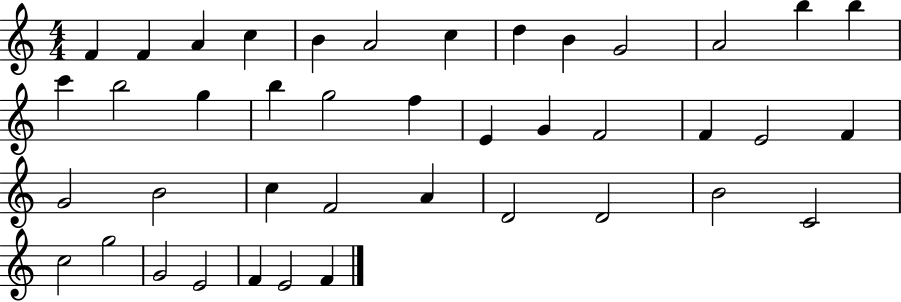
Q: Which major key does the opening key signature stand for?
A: C major